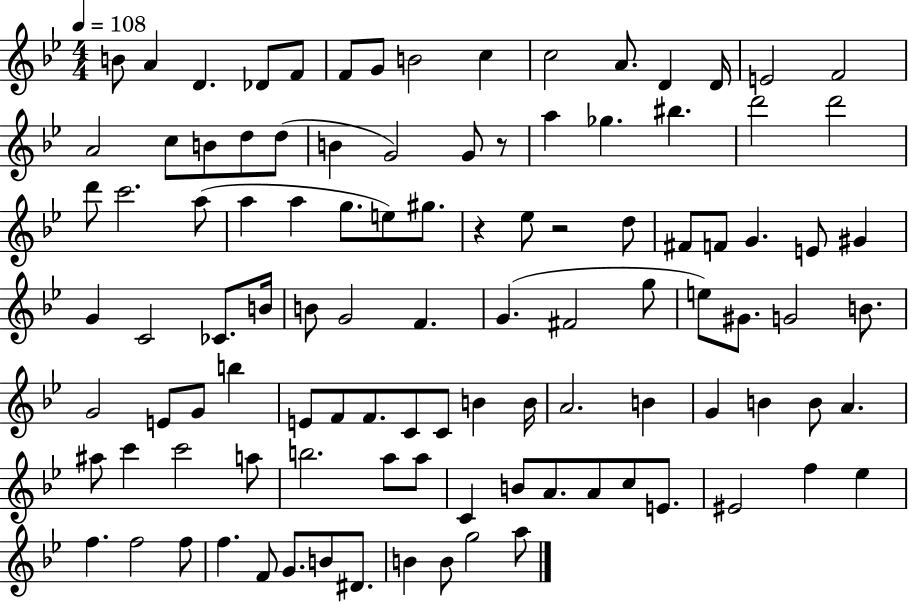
X:1
T:
M:4/4
L:1/8
Q:1/4=108
K:Bb
=B A2 D3 _D F | F G =B4 c2 | c4 A3/2 D2 D/2 | =E4 F4 |
A4 c =B d (d | =B2 G4) G z | a2 _g3 ^b3 | d'4 d'4 |
d' c'6 (a | a2 a2 g3/2 =e) ^g3/2 | z2 e z4 d | ^F =F G3 =E ^G2 |
G2 C4 _C3/2 =B/2 | =B G4 F3 | (G3 ^F4 g | =e) ^G3/2 =G4 =B3/2 |
G4 =E G =b2 | =E F F3/2 C C =B2 =B/2 | A6 =B2 | G2 =B2 =B A3 |
^a c'2 c'4 =a | =b6 a a | C2 =B A3/2 A c =E3/2 | ^E4 f2 _e2 |
f3 f4 f | f3 F G3/2 =B ^D3/2 | =B2 =B g4 a |]